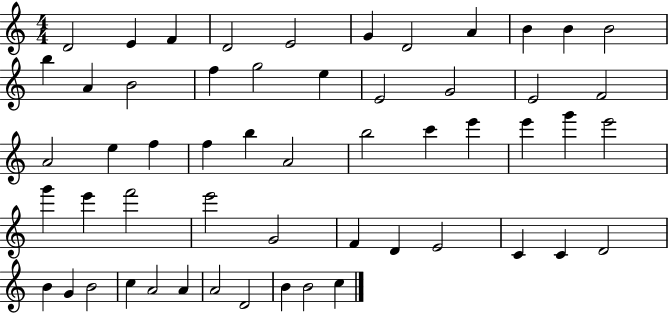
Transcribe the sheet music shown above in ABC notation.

X:1
T:
M:4/4
L:1/8
K:C
D4 E2 F2 | D4 E4 | G2 D4 A2 | B2 B2 B4 |
b2 A2 B4 | f2 g4 e2 | E4 G4 | E4 F4 |
A4 e2 f2 | f2 b2 A4 | b4 c'2 e'2 | e'2 g'2 e'4 |
g'2 e'2 f'4 | e'4 G4 | F2 D2 E4 | C2 C2 D4 |
B2 G2 B4 | c2 A4 A2 | A4 D4 | B2 B4 c2 |]